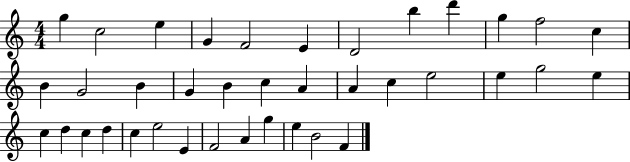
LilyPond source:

{
  \clef treble
  \numericTimeSignature
  \time 4/4
  \key c \major
  g''4 c''2 e''4 | g'4 f'2 e'4 | d'2 b''4 d'''4 | g''4 f''2 c''4 | \break b'4 g'2 b'4 | g'4 b'4 c''4 a'4 | a'4 c''4 e''2 | e''4 g''2 e''4 | \break c''4 d''4 c''4 d''4 | c''4 e''2 e'4 | f'2 a'4 g''4 | e''4 b'2 f'4 | \break \bar "|."
}